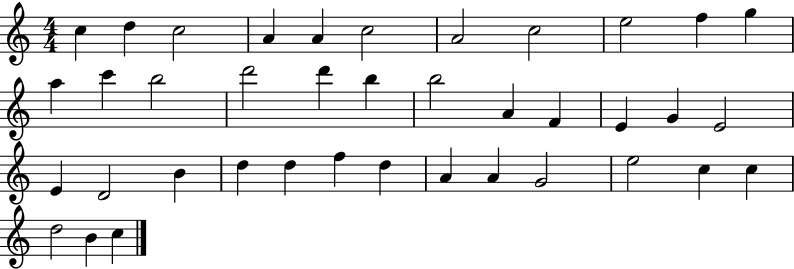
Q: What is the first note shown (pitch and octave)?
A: C5